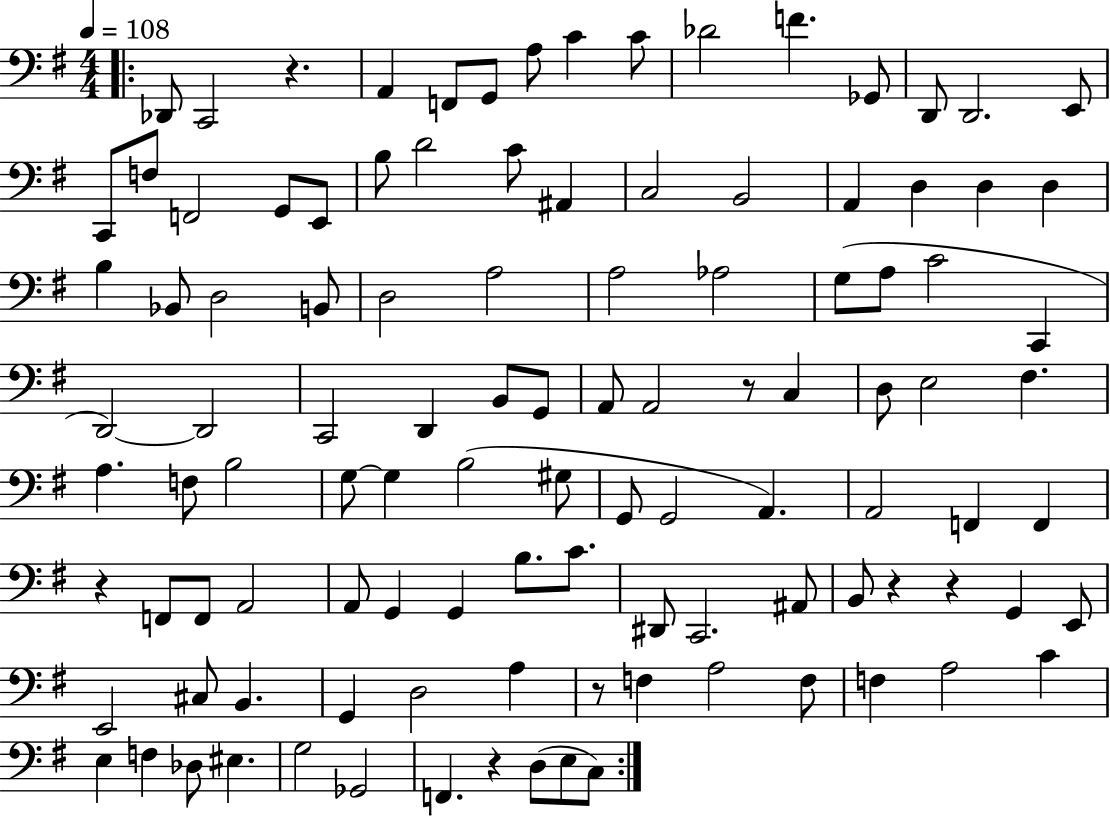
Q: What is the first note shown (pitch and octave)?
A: Db2